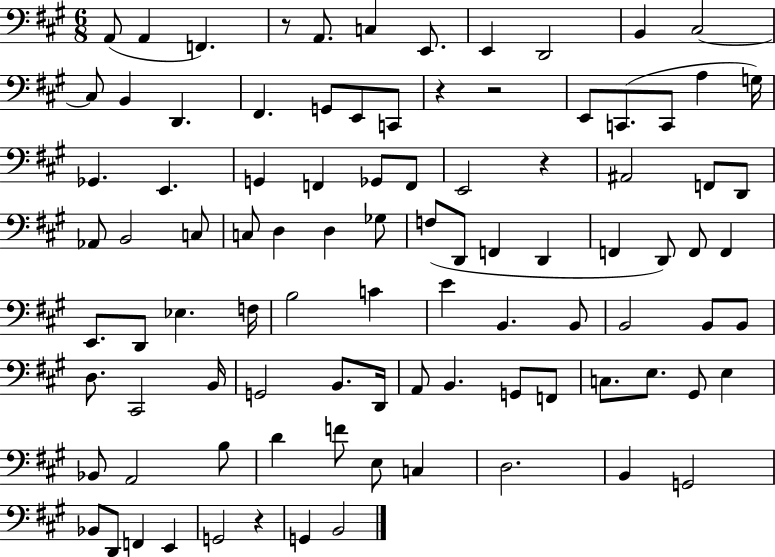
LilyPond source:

{
  \clef bass
  \numericTimeSignature
  \time 6/8
  \key a \major
  a,8( a,4 f,4.) | r8 a,8. c4 e,8. | e,4 d,2 | b,4 cis2~ | \break cis8 b,4 d,4. | fis,4. g,8 e,8 c,8 | r4 r2 | e,8 c,8.( c,8 a4 g16) | \break ges,4. e,4. | g,4 f,4 ges,8 f,8 | e,2 r4 | ais,2 f,8 d,8 | \break aes,8 b,2 c8 | c8 d4 d4 ges8 | f8( d,8 f,4 d,4 | f,4 d,8) f,8 f,4 | \break e,8. d,8 ees4. f16 | b2 c'4 | e'4 b,4. b,8 | b,2 b,8 b,8 | \break d8. cis,2 b,16 | g,2 b,8. d,16 | a,8 b,4. g,8 f,8 | c8. e8. gis,8 e4 | \break bes,8 a,2 b8 | d'4 f'8 e8 c4 | d2. | b,4 g,2 | \break bes,8 d,8 f,4 e,4 | g,2 r4 | g,4 b,2 | \bar "|."
}